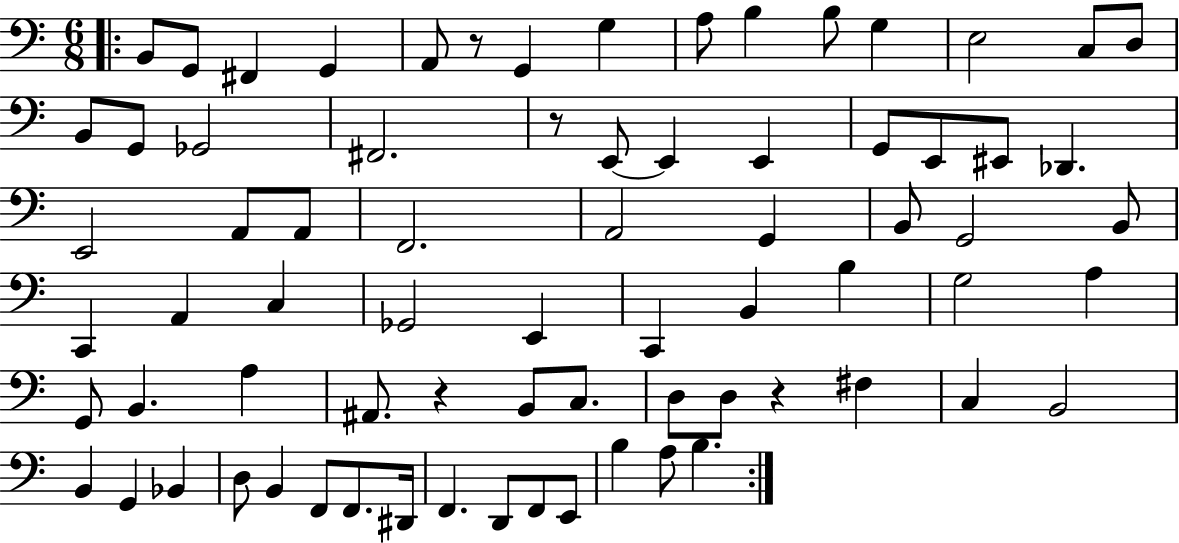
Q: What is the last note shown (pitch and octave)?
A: B3